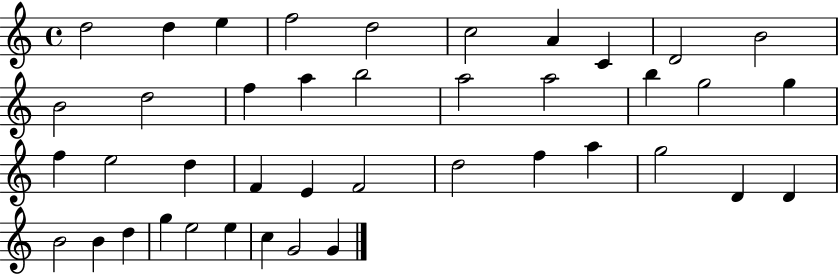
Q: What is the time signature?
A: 4/4